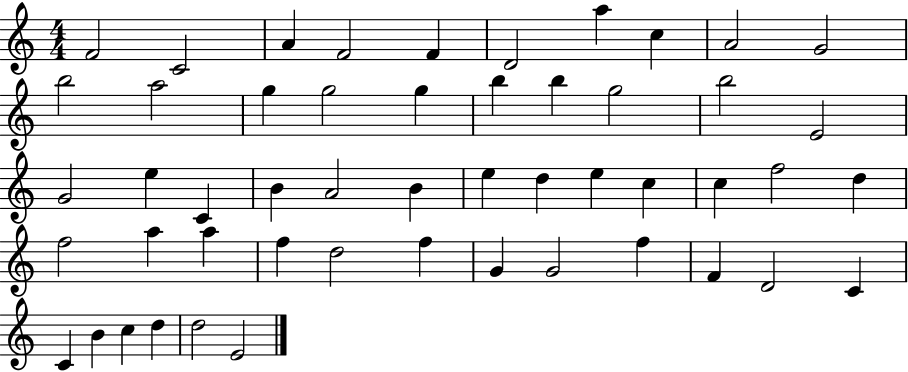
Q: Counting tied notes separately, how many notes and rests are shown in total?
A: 51